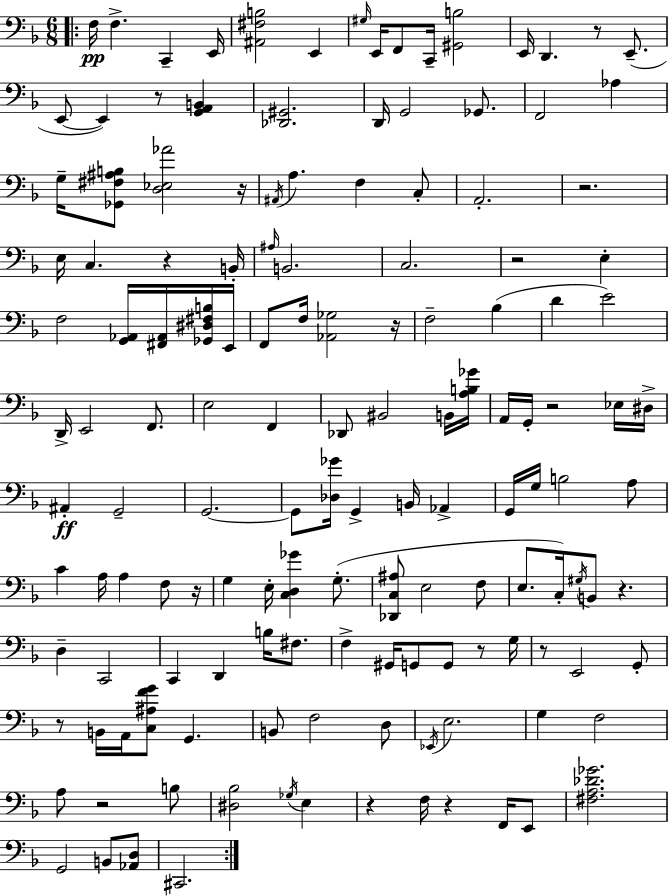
{
  \clef bass
  \numericTimeSignature
  \time 6/8
  \key f \major
  \repeat volta 2 { \bar ".|:" f16\pp f4.-> c,4-- e,16 | <ais, fis b>2 e,4 | \grace { gis16 } e,16 f,8 c,16-- <gis, b>2 | e,16 d,4. r8 e,8.--( | \break e,8~ e,4) r8 <g, a, b,>4 | <des, gis,>2. | d,16 g,2 ges,8. | f,2 aes4 | \break g16-- <ges, fis ais b>8 <d ees aes'>2 r16 | \acciaccatura { ais,16 } a4. f4 c8-. | a,2.-. | r2. | \break e16 c4. r4 b,16-. | \grace { ais16 } b,2. | c2. | r2 e4-. | \break f2 <g, aes,>16 <fis, aes,>16 <ges, dis fis b>16 e,16 | f,8 f16 <aes, ges>2 r16 | f2-- bes4( | d'4 e'2) | \break d,16-> e,2 f,8. | e2 f,4 | des,8 bis,2 b,16 <a b ges'>16 | a,16 g,16-. r2 ees16 dis16-> | \break ais,4-.\ff g,2-- | g,2.~ | g,8 <des ges'>16 g,4-> b,16 aes,4-> | g,16 g16 b2 a8 | \break c'4 a16 a4 f8 r16 | g4 e16-. <c d ges'>4 g8.-.( | <des, c ais>8 e2 f8 | e8. c16-.) \acciaccatura { gis16 } b,8 r4. | \break d4-- c,2 | c,4 d,4 b16 fis8. | f4-> gis,16 g,8 g,8 r8 g16 | r8 e,2 g,8-. | \break r8 b,16 a,16 <c ais f' g'>8 g,4. | b,8 f2 d8 | \acciaccatura { ees,16 } e2. | g4 f2 | \break a8 r2 b8 | <dis bes>2 \acciaccatura { ges16 } e4 | r4 f16 r4 f,16 e,8 | <fis a des' ges'>2. | \break g,2 b,8 <aes, d>8 | cis,2. | }
}